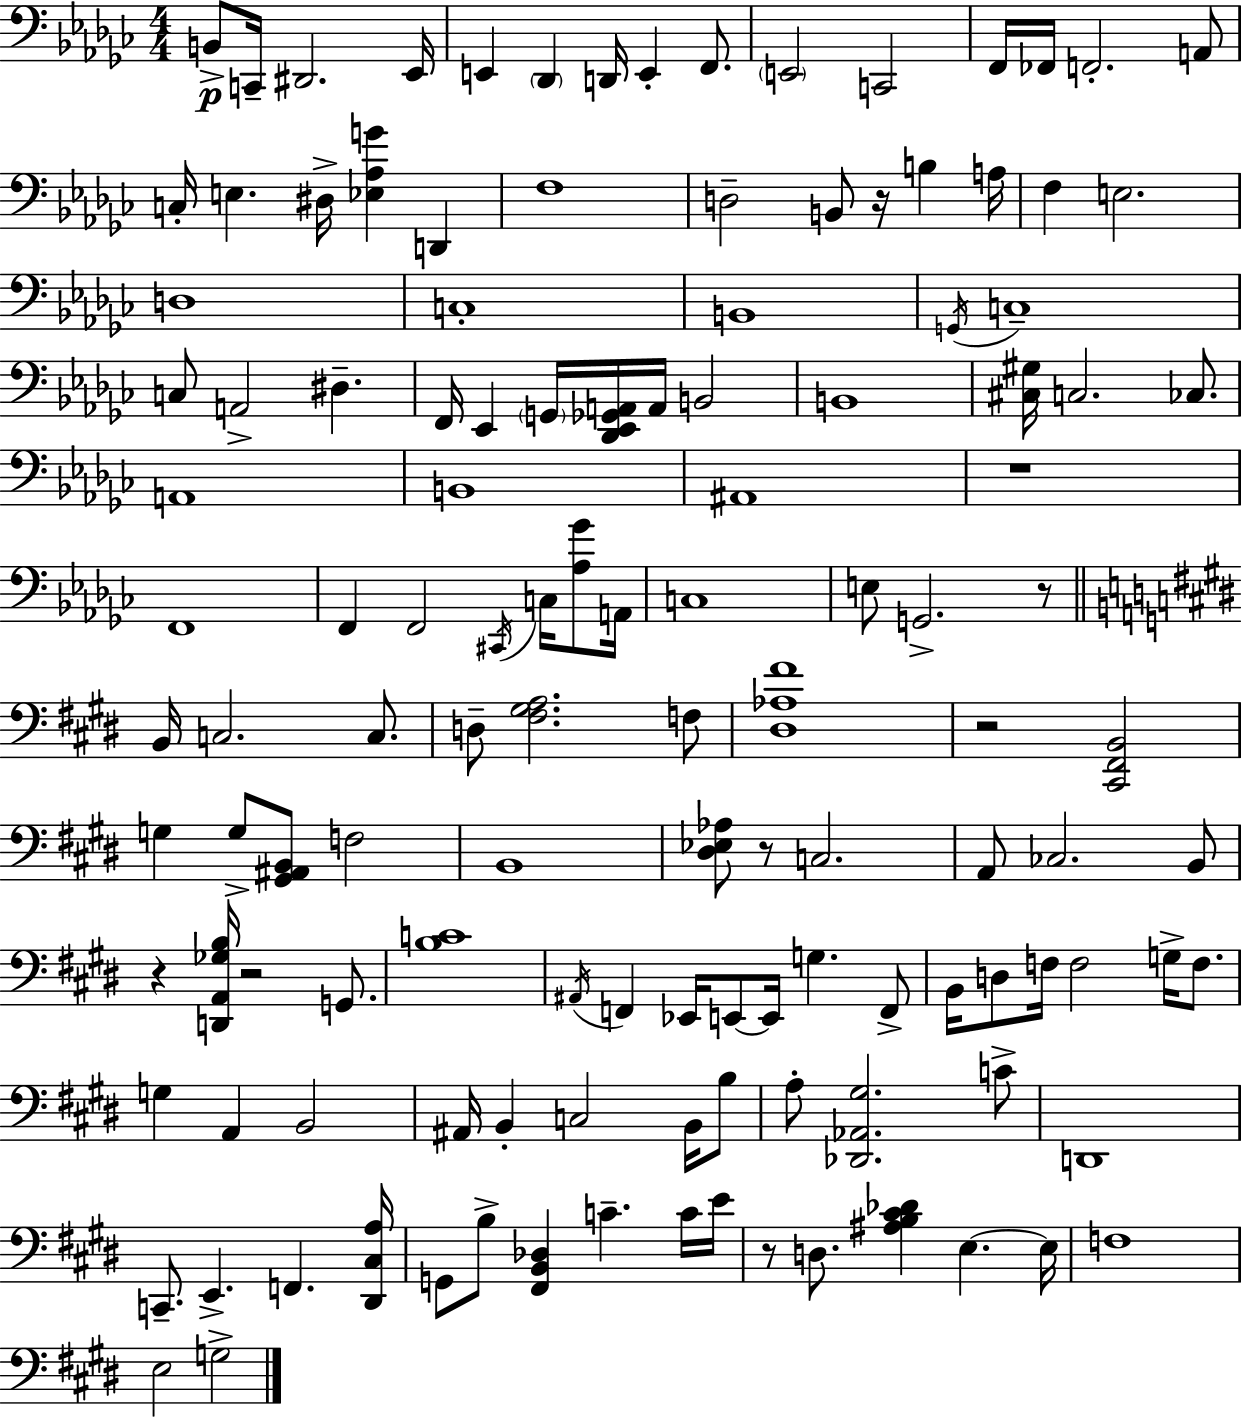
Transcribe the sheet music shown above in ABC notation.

X:1
T:
M:4/4
L:1/8
K:Ebm clef=bass
!p!!accent!=B,, !tenuto!=C,,/2 ^D,,6 E,,/2 | =E,,2 D,,2 =D,,/2 .=E,,2 F,,3/2 | =E,,4 =C,,4 | F,,/2 _F,,/2 .=F,,6 =A,, |
.=C,/2 =E,3 !accent!^D,/2 [_E,A,=G]2 =D,,2 | F,8 | !tenuto!=D,4 =B,, z/2 =B,2 =A,/2 | F,2 =E,6 |
=D,8 | .=C,8 | =B,,8 | {/=G,,/2} !tenuto!=C,8 |
=C, !accent!=A,,4 !tenuto!^D,3 | F,,/2 E,,2 =G,,/2 [D,,E,,_G,,=A,,]/2 =A,,/2 =B,,4 | =B,,8 | [^C,^G,]/2 =C,6 _C,3/2 |
=A,,8 | =B,,8 | ^A,,8 | z8 |
F,,8 | F,,2 F,,4 {/^C,,/2} =C,/2 [A,G] =A,,/2 | =C,8 | =E, !accent!=G,,6 z ||
K:E clef=bass
B,,/2 =C,6 =C,3/2 | !tenuto!=D, [F,G,A,]6 =F, | [D,_A,F]8 | z4 [C,,F,,B,,]4 |
=G,2 !accent!=G, [^G,,^A,,B,,] =F,4 | B,,8 | [D,_E,_A,] z =C,6 | A,, _C,6 B,, |
z2 [=D,,A,,_G,B,]/2 z4 =G,,3/2 | [B,=C]8 | {/^A,,/2} =F,,2 _E,,/2 =E,,- =E,,/2 =G,3 !accent!=F,, | B,,/2 =D, =F,/2 =F,4 !accent!=G,/2 =F,3/2 |
=G,2 A,,2 B,,4 | ^A,,/2 .B,,2 =C,4 B,,/2 B, | .A, [_D,,_A,,G,]6 !accent!=C | =D,,8 |
!tenuto!=C,,3/2 !accent!E,,3 =F,,3 [D,,^C,A,]/2 | =G,, !accent!B, [F,,B,,_D,]2 !tenuto!=C3 =C/2 E/2 | z =D,3/2 [^A,B,C_D]2 E,3- E,/2 | =F,8 |
E,4 !accent!=G,4 |]